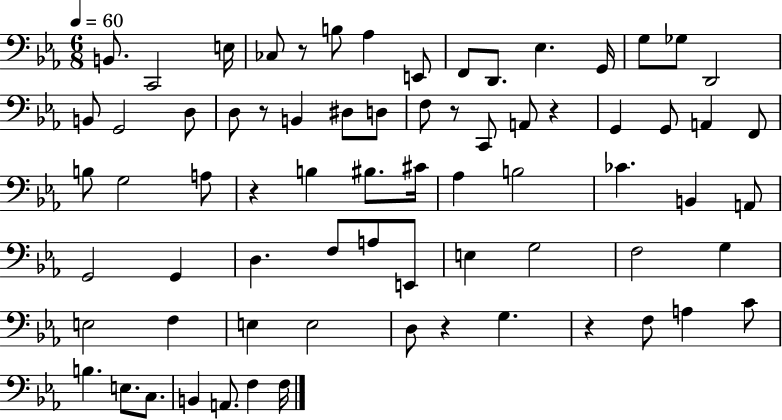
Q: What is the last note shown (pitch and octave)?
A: F3